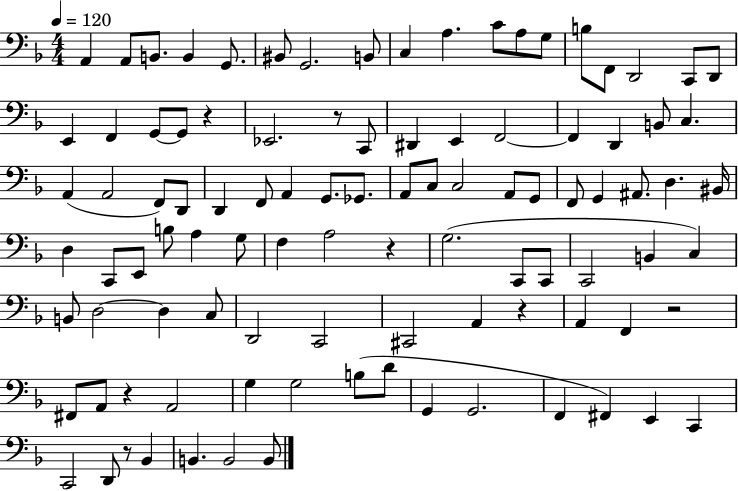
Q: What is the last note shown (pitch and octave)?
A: B2